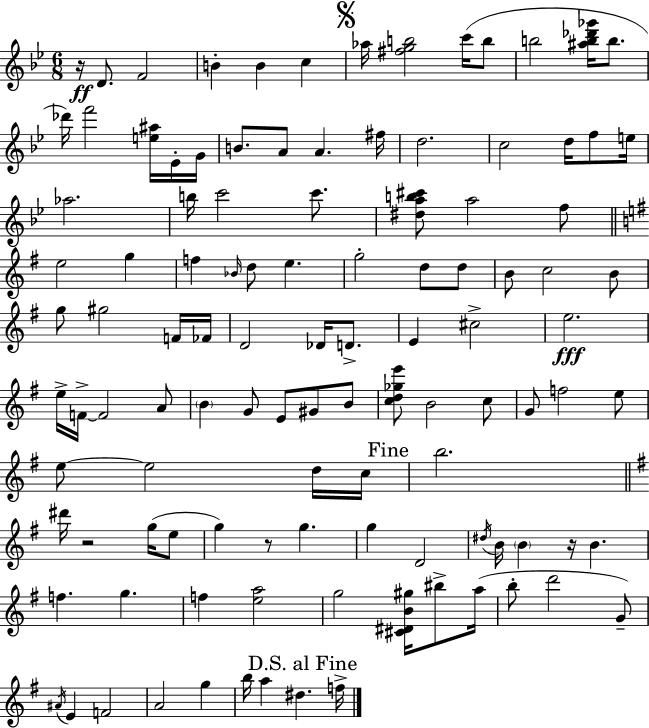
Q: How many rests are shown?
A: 4